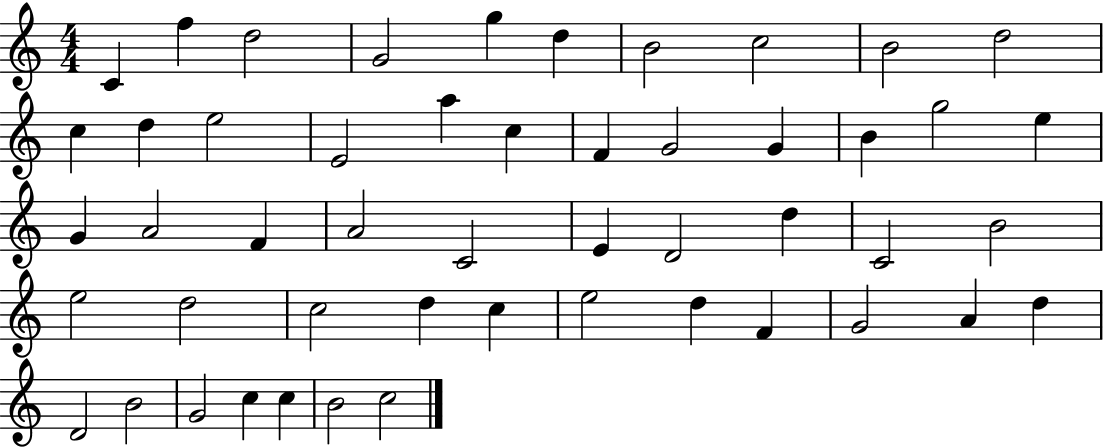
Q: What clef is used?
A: treble